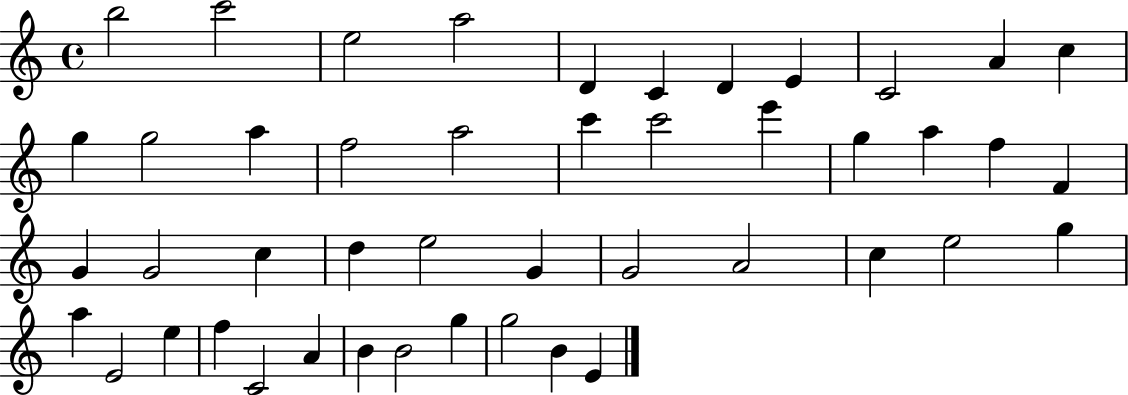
{
  \clef treble
  \time 4/4
  \defaultTimeSignature
  \key c \major
  b''2 c'''2 | e''2 a''2 | d'4 c'4 d'4 e'4 | c'2 a'4 c''4 | \break g''4 g''2 a''4 | f''2 a''2 | c'''4 c'''2 e'''4 | g''4 a''4 f''4 f'4 | \break g'4 g'2 c''4 | d''4 e''2 g'4 | g'2 a'2 | c''4 e''2 g''4 | \break a''4 e'2 e''4 | f''4 c'2 a'4 | b'4 b'2 g''4 | g''2 b'4 e'4 | \break \bar "|."
}